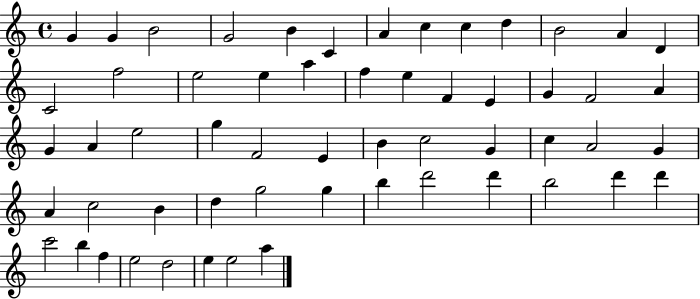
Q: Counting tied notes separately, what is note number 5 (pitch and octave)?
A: B4